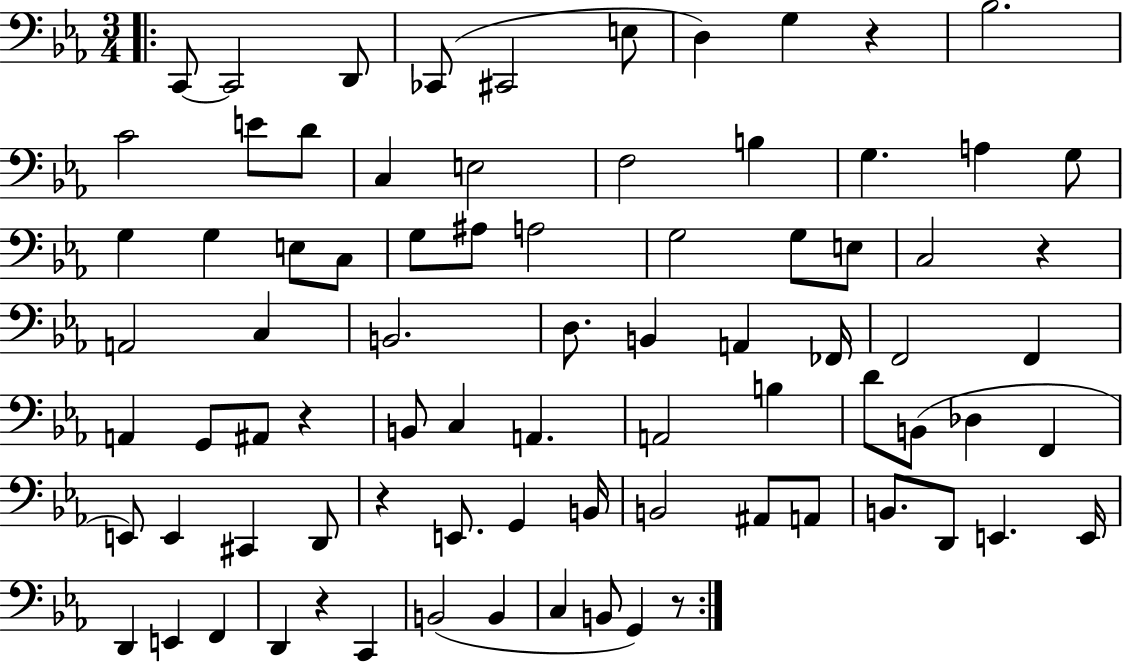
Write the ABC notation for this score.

X:1
T:
M:3/4
L:1/8
K:Eb clef=bass
|: C,,- C,,4 D,, | (_C,, ^C,,4 =E, | D,2) G,2 z2 | B,6 |
C4 =E D | C,2 =E,4 | F,4 =B,2 | G,3 =A,2 G, |
G,2 G,2 =E, C, | G, ^A, =A,4 | G,4 G, =E, | C,4 z2 |
=A,,4 C,2 | =B,,6 | D,3/2 =B,,2 =A,,2 _F,,/2 | F,,4 F,,2 |
=A,,2 G,, ^A,, z2 | =B,, C,2 =A,,3 | =A,,4 =B,2 | D (=B,, _D,2 F,,2 |
=E,,) =E,,2 ^C,,2 D,, | z2 =E,,3/2 G,,2 =B,,/2 | =B,,4 ^A,, =A,, | =B,,3/2 D,, =E,,3 =E,,/2 |
D,,2 =E,,2 F,,2 | D,,2 z2 C,,2 | (=B,,4 =B,,2 | C,2 =B,, G,,2) z :|